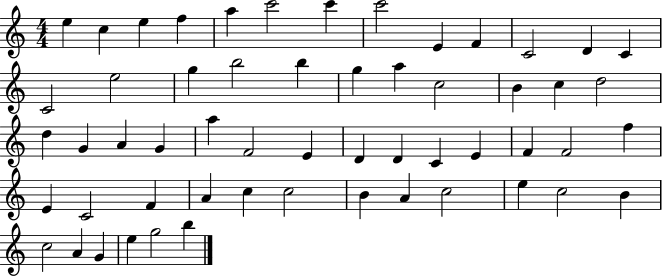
{
  \clef treble
  \numericTimeSignature
  \time 4/4
  \key c \major
  e''4 c''4 e''4 f''4 | a''4 c'''2 c'''4 | c'''2 e'4 f'4 | c'2 d'4 c'4 | \break c'2 e''2 | g''4 b''2 b''4 | g''4 a''4 c''2 | b'4 c''4 d''2 | \break d''4 g'4 a'4 g'4 | a''4 f'2 e'4 | d'4 d'4 c'4 e'4 | f'4 f'2 f''4 | \break e'4 c'2 f'4 | a'4 c''4 c''2 | b'4 a'4 c''2 | e''4 c''2 b'4 | \break c''2 a'4 g'4 | e''4 g''2 b''4 | \bar "|."
}